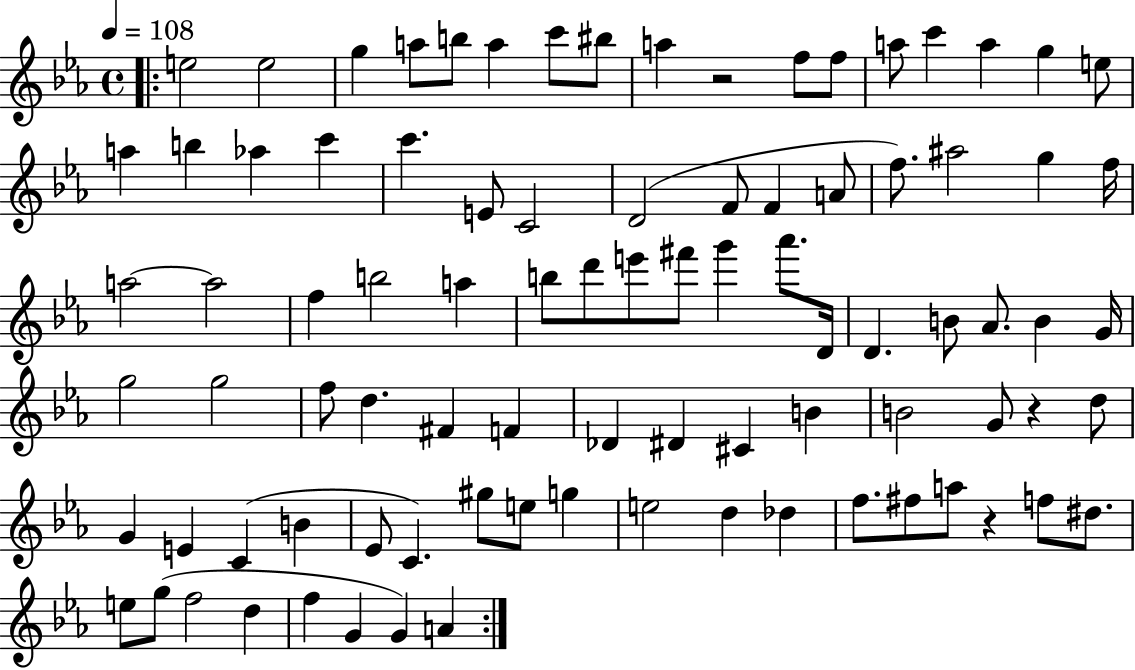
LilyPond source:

{
  \clef treble
  \time 4/4
  \defaultTimeSignature
  \key ees \major
  \tempo 4 = 108
  \repeat volta 2 { \bar ".|:" e''2 e''2 | g''4 a''8 b''8 a''4 c'''8 bis''8 | a''4 r2 f''8 f''8 | a''8 c'''4 a''4 g''4 e''8 | \break a''4 b''4 aes''4 c'''4 | c'''4. e'8 c'2 | d'2( f'8 f'4 a'8 | f''8.) ais''2 g''4 f''16 | \break a''2~ a''2 | f''4 b''2 a''4 | b''8 d'''8 e'''8 fis'''8 g'''4 aes'''8. d'16 | d'4. b'8 aes'8. b'4 g'16 | \break g''2 g''2 | f''8 d''4. fis'4 f'4 | des'4 dis'4 cis'4 b'4 | b'2 g'8 r4 d''8 | \break g'4 e'4 c'4( b'4 | ees'8 c'4.) gis''8 e''8 g''4 | e''2 d''4 des''4 | f''8. fis''8 a''8 r4 f''8 dis''8. | \break e''8 g''8( f''2 d''4 | f''4 g'4 g'4) a'4 | }
}